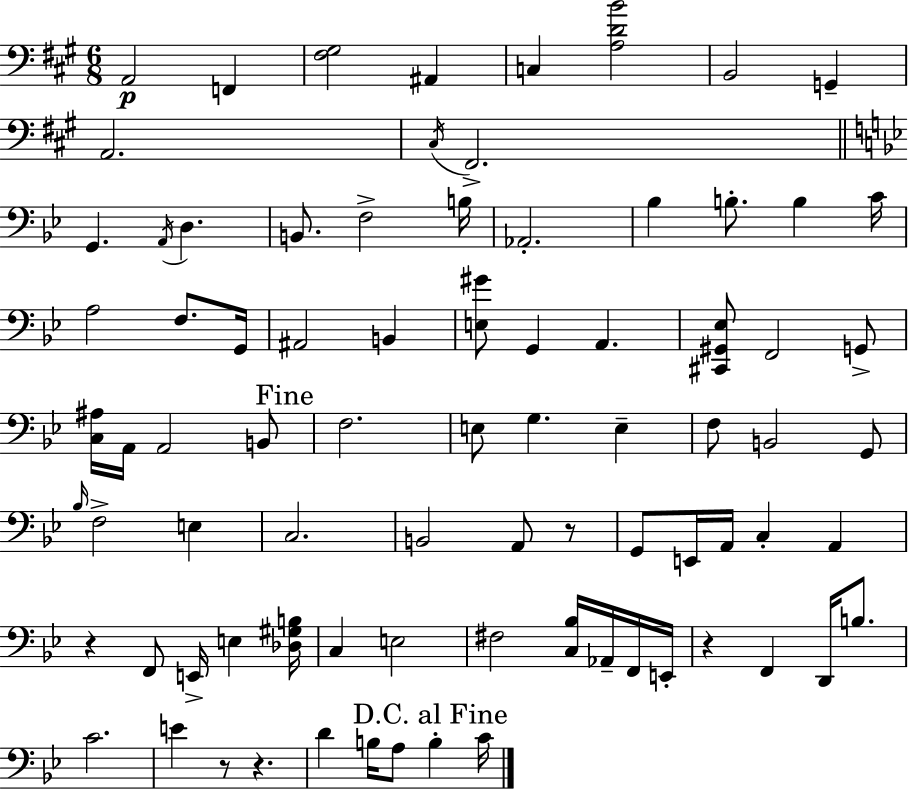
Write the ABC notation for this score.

X:1
T:
M:6/8
L:1/8
K:A clef=bass
!p!A,,4 =F,,2 | [F,G,]4 ^A,,2 | =C,2 [A,DB]4 | B,,4 !tenuto!=G,,2 |
A,,6 | {/C,/2} !accent!F,,6 ||
K:Bb clef=bass
G,,3 {/A,,/2} D,3 | =B,,3/2 !accent!F,4 =B,/2 | ._A,,6 | B,2 .=B,3/2 =B,2 C/2 |
A,4 F,3/2 G,,/2 | ^A,,4 =B,,2 | [=E,^G] =G,,2 A,,3 | [^C,,^G,,E,] F,,4 !accent!=G,, |
[C,^A,]/2 =A,,/2 =A,,4 =B,, "^Fine"| F,6 | =E, G,3 !tenuto!=E,2 | F, =B,,4 G,, |
{B,/2} !accent!F,4 =E,2 | C,6 | =B,,4 A,, z | G,, =E,,/2 A,,/2 .C,2 A,,2 |
z2 F,, !accent!=E,,/2 =E,2 [_D,^G,=B,]/2 | C,2 =E,4 | ^F,4 [C,B,]/2 !tenuto!_A,,/2 =F,,/2 .=E,,/2 | z2 F,,2 D,,/2 =B,3/2 |
C6 | =E2 z z3 | D2 =B,/2 A, .=B,2 C/2 "^D.C. al Fine"|]